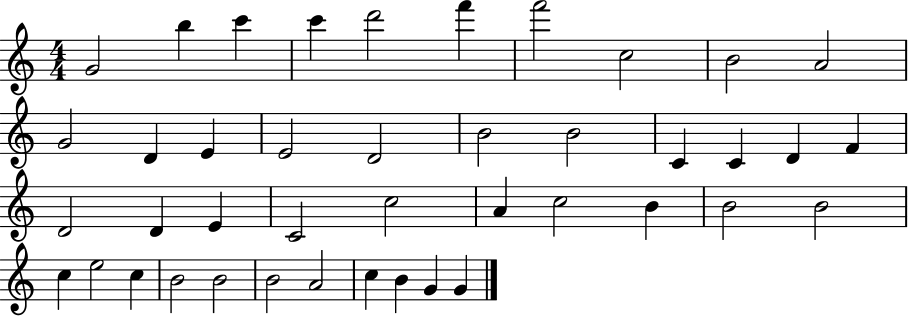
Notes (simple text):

G4/h B5/q C6/q C6/q D6/h F6/q F6/h C5/h B4/h A4/h G4/h D4/q E4/q E4/h D4/h B4/h B4/h C4/q C4/q D4/q F4/q D4/h D4/q E4/q C4/h C5/h A4/q C5/h B4/q B4/h B4/h C5/q E5/h C5/q B4/h B4/h B4/h A4/h C5/q B4/q G4/q G4/q